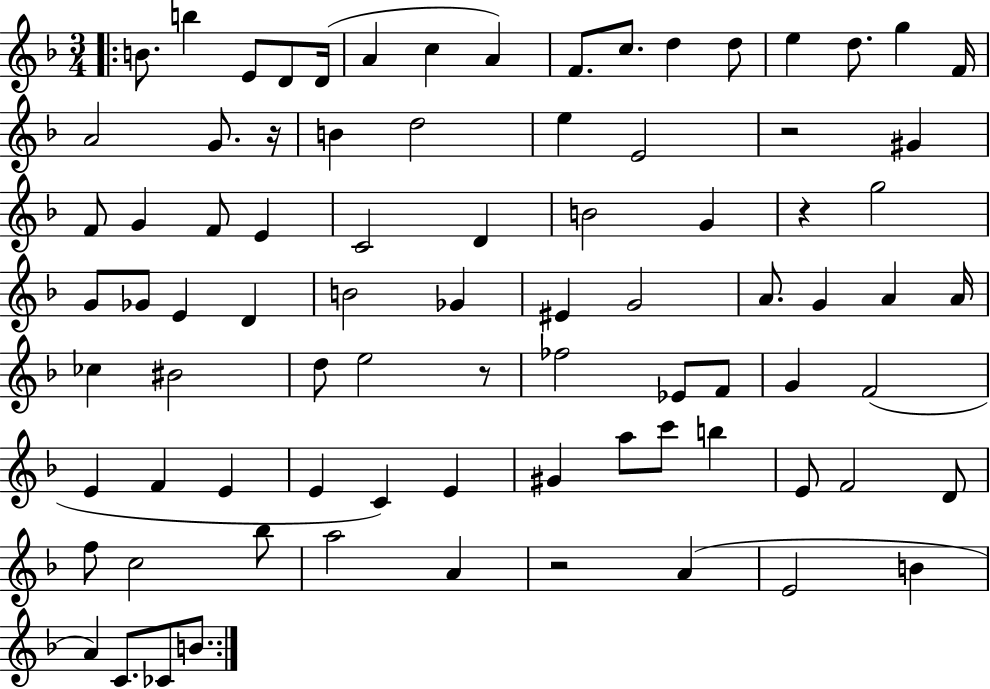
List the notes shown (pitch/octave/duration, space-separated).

B4/e. B5/q E4/e D4/e D4/s A4/q C5/q A4/q F4/e. C5/e. D5/q D5/e E5/q D5/e. G5/q F4/s A4/h G4/e. R/s B4/q D5/h E5/q E4/h R/h G#4/q F4/e G4/q F4/e E4/q C4/h D4/q B4/h G4/q R/q G5/h G4/e Gb4/e E4/q D4/q B4/h Gb4/q E#4/q G4/h A4/e. G4/q A4/q A4/s Cb5/q B#4/h D5/e E5/h R/e Fb5/h Eb4/e F4/e G4/q F4/h E4/q F4/q E4/q E4/q C4/q E4/q G#4/q A5/e C6/e B5/q E4/e F4/h D4/e F5/e C5/h Bb5/e A5/h A4/q R/h A4/q E4/h B4/q A4/q C4/e. Cb4/e B4/e.